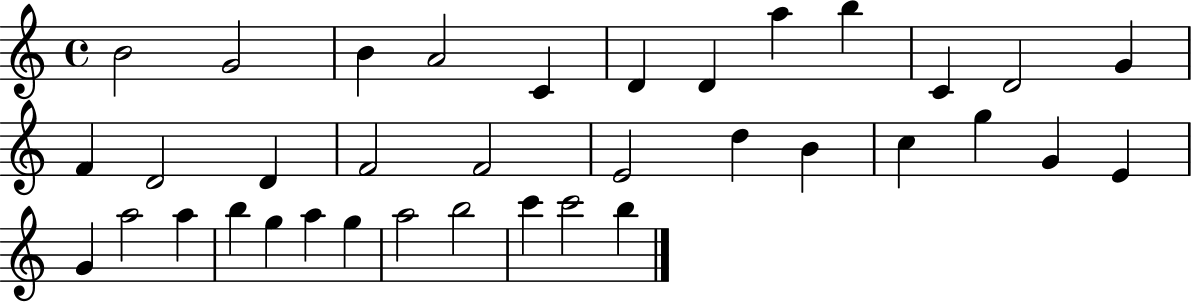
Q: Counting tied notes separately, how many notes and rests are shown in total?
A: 36